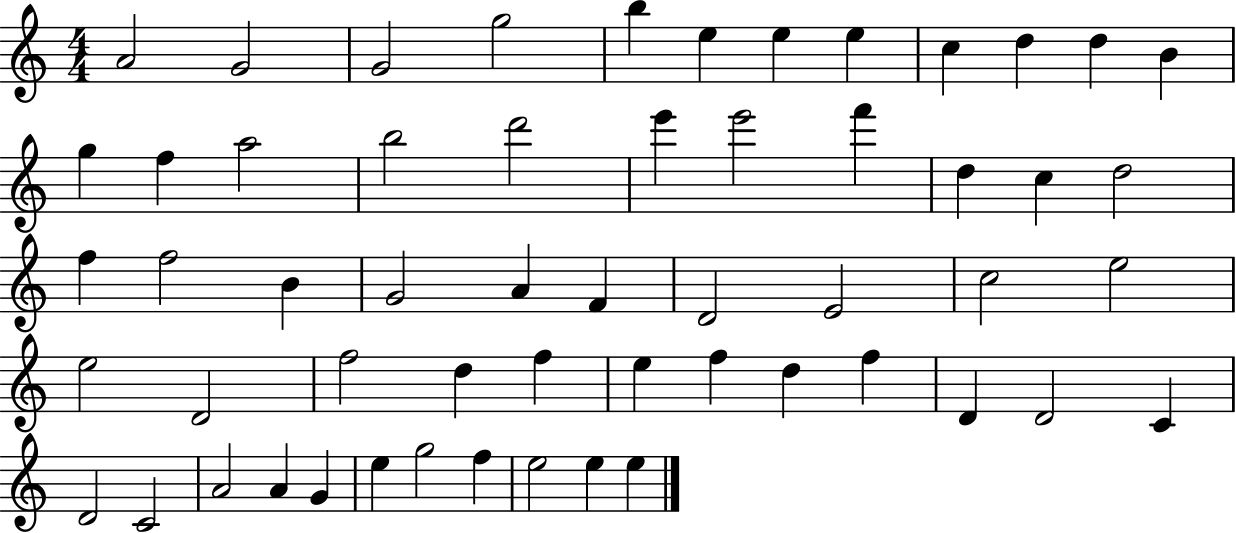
{
  \clef treble
  \numericTimeSignature
  \time 4/4
  \key c \major
  a'2 g'2 | g'2 g''2 | b''4 e''4 e''4 e''4 | c''4 d''4 d''4 b'4 | \break g''4 f''4 a''2 | b''2 d'''2 | e'''4 e'''2 f'''4 | d''4 c''4 d''2 | \break f''4 f''2 b'4 | g'2 a'4 f'4 | d'2 e'2 | c''2 e''2 | \break e''2 d'2 | f''2 d''4 f''4 | e''4 f''4 d''4 f''4 | d'4 d'2 c'4 | \break d'2 c'2 | a'2 a'4 g'4 | e''4 g''2 f''4 | e''2 e''4 e''4 | \break \bar "|."
}